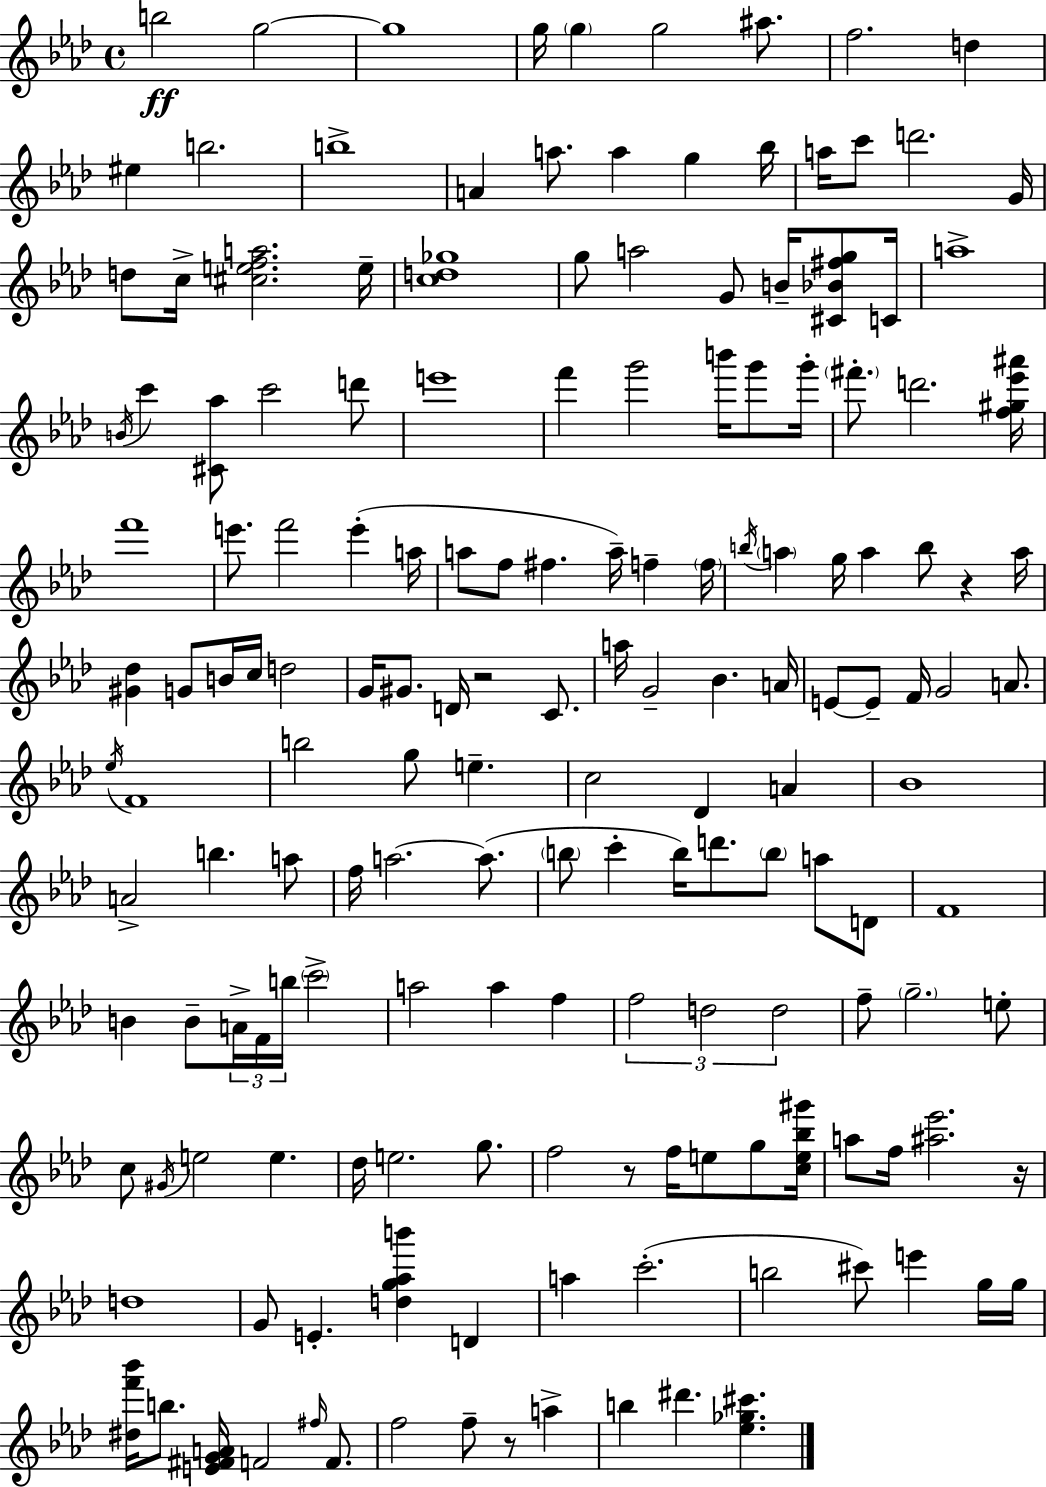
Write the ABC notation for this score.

X:1
T:
M:C
L:1/8
K:Fm
!ff!=b4 g4- | g8 | g/2 g2 g4 ^a3/2 | f6 =d2 |
^e2 =b6 | !accent!=b8 | =A2 =a3/2 =a2 g2 b/2 | =a/2 c' =d'6 G/2 |
=d !accent!c/2 [^c=ef=a]6 !tenuto!=e/2 | [c=d_g]8 | g =a4 G !tenuto!=B/2 [^C_B^fg] =C/2 | !accent!=a8 |
{/=B/2} c'2 [^Ca] =c'4 =d' | =e'8 | f'2 g'4 =b'/2 g' .g'/2 | .^f'3/2 =d'6 [=f^ge'^a']/2 |
f'8 | =e'3/2 f'4 (.=e'2 =a/2 | =a f ^f3 !tenuto!=a/2) !tenuto!=f2 =f/2 | {/=b/2} =a2 g/2 =a2 =b z2 =a/2 |
[^Gd]2 =G =B/2 c/2 =d4 | G/2 ^G3/2 =D/2 z4 C3/2 | =a/2 !tenuto!G4 B3 =A/2 | =E- !tenuto!=E F/2 G4 =A3/2 |
{/e/2} F8 | =b4 g !tenuto!=e3 | c4 D2 =A2 | B8 |
!accent!=A4 =b3 =a | f/2 =a6- (=a3/2 | =b .c'2 =b/2) =d'3/2 =b =a =D | F8 |
=B2 !tenuto!=B (3!accent!=A/2 F/2 =b/2 !accent!c'4 | =a4 =a2 f2 | (3f4 =d4 =d4 | !tenuto!f !tenuto!g6 .=e |
c {/^G/2} =e4 =e3 | d/2 =e6 g3/2 | f4 z f/2 =e g [c=eb^g']/2 | =a f/2 [^ae']6 z/2 |
=d8 | G .=E3 [=dga=b']2 =D2 | =a2 (.c'6 | =b4 ^c') =e'2 g/2 g/2 |
[^df'b']/2 =b3/2 [=E^FG=A]/2 =F4 {^f/2} =F3/2 | f4 !tenuto!f z !accent!=a2 | =b2 ^d'3 [e_g^c']3 |]